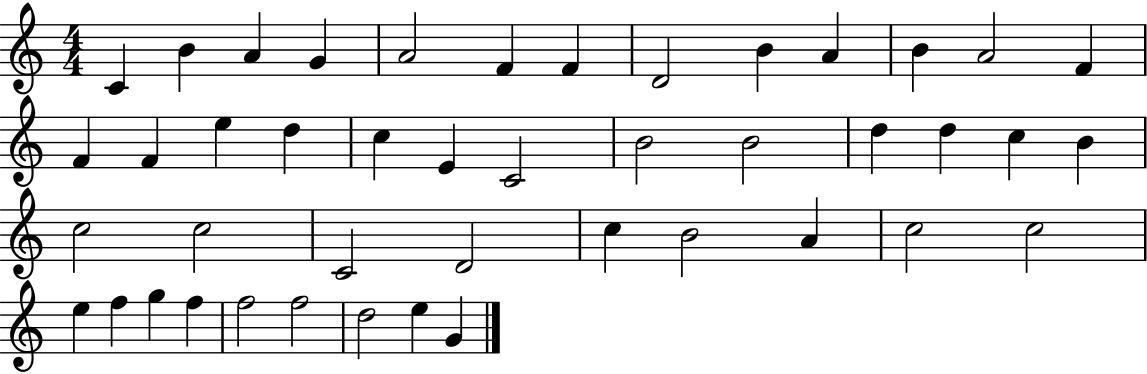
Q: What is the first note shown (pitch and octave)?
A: C4